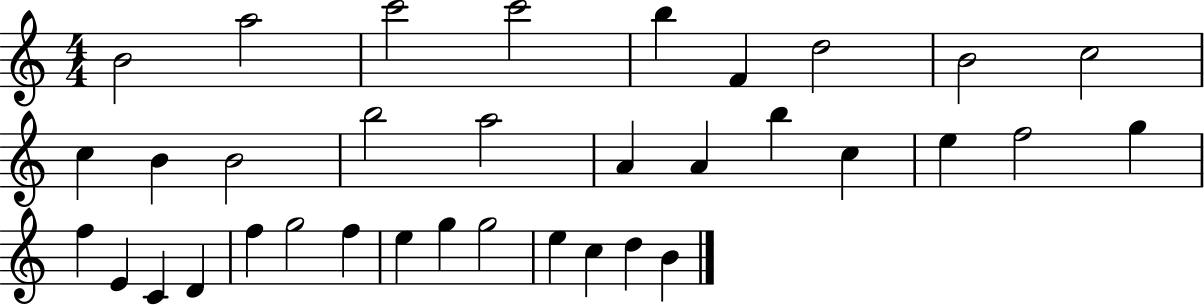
B4/h A5/h C6/h C6/h B5/q F4/q D5/h B4/h C5/h C5/q B4/q B4/h B5/h A5/h A4/q A4/q B5/q C5/q E5/q F5/h G5/q F5/q E4/q C4/q D4/q F5/q G5/h F5/q E5/q G5/q G5/h E5/q C5/q D5/q B4/q